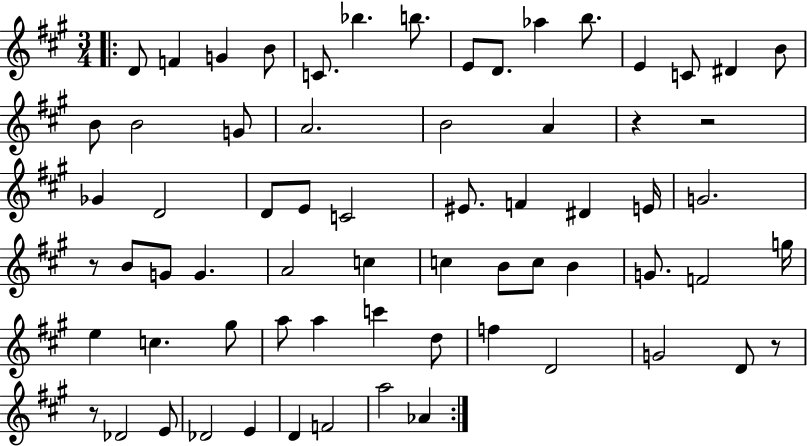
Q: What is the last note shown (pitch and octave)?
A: Ab4